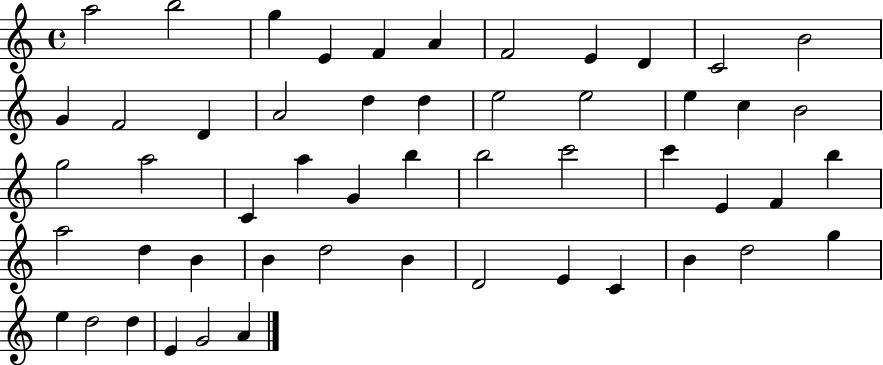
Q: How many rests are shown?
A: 0